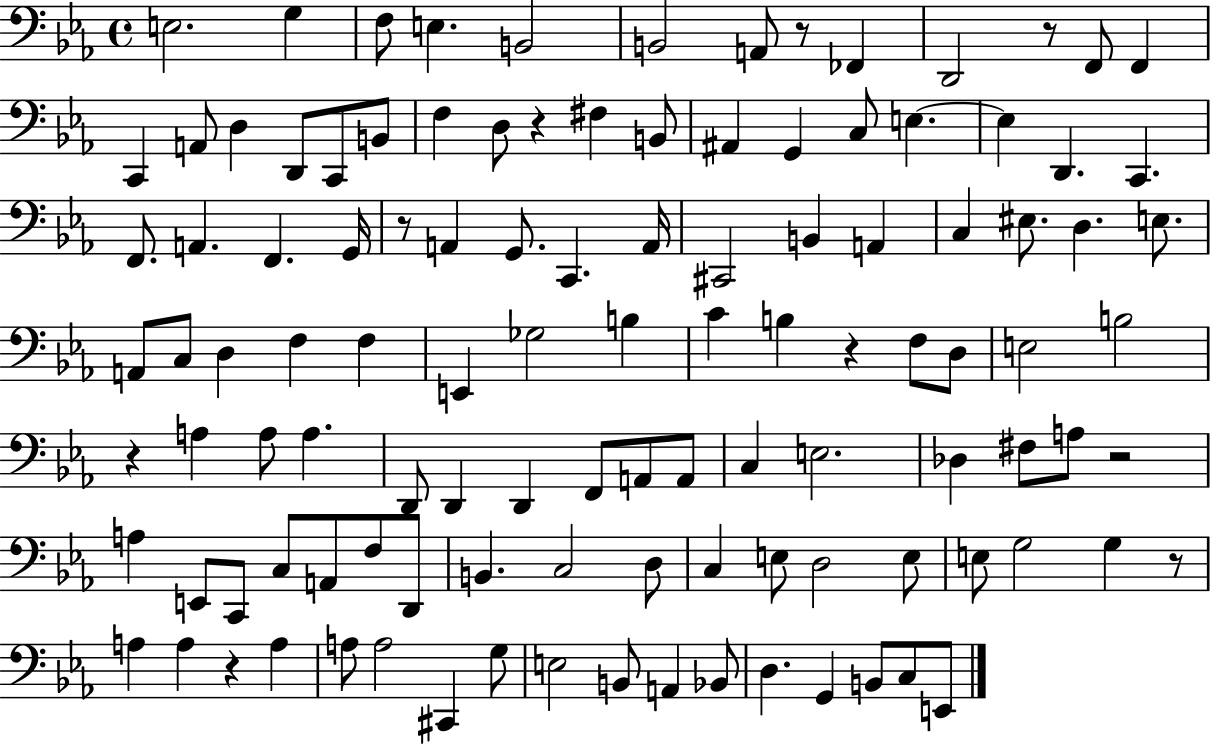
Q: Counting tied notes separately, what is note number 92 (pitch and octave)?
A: A3